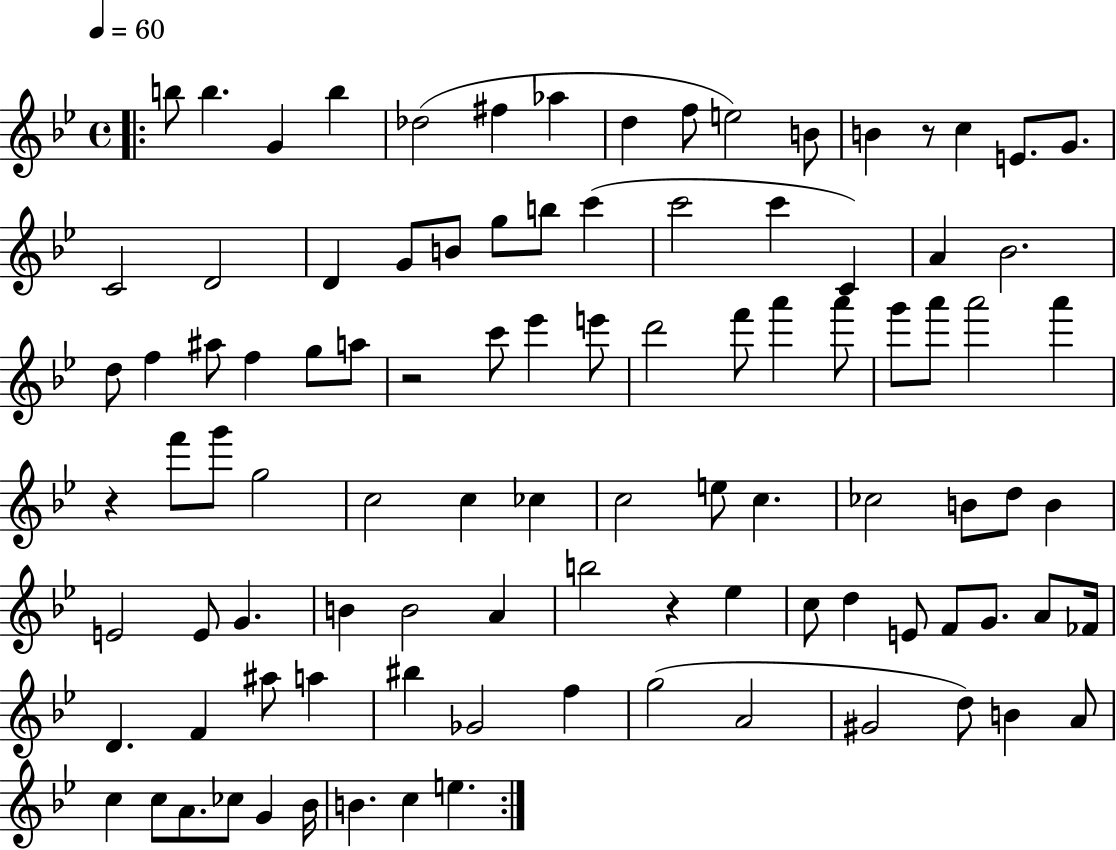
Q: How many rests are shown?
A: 4